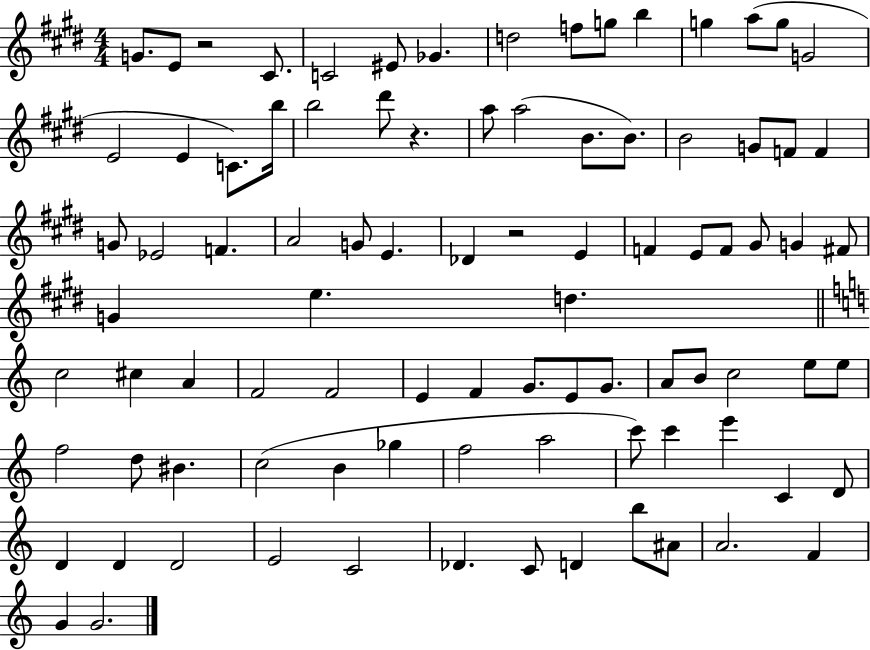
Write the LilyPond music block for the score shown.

{
  \clef treble
  \numericTimeSignature
  \time 4/4
  \key e \major
  g'8. e'8 r2 cis'8. | c'2 eis'8 ges'4. | d''2 f''8 g''8 b''4 | g''4 a''8( g''8 g'2 | \break e'2 e'4 c'8.) b''16 | b''2 dis'''8 r4. | a''8 a''2( b'8. b'8.) | b'2 g'8 f'8 f'4 | \break g'8 ees'2 f'4. | a'2 g'8 e'4. | des'4 r2 e'4 | f'4 e'8 f'8 gis'8 g'4 fis'8 | \break g'4 e''4. d''4. | \bar "||" \break \key a \minor c''2 cis''4 a'4 | f'2 f'2 | e'4 f'4 g'8. e'8 g'8. | a'8 b'8 c''2 e''8 e''8 | \break f''2 d''8 bis'4. | c''2( b'4 ges''4 | f''2 a''2 | c'''8) c'''4 e'''4 c'4 d'8 | \break d'4 d'4 d'2 | e'2 c'2 | des'4. c'8 d'4 b''8 ais'8 | a'2. f'4 | \break g'4 g'2. | \bar "|."
}